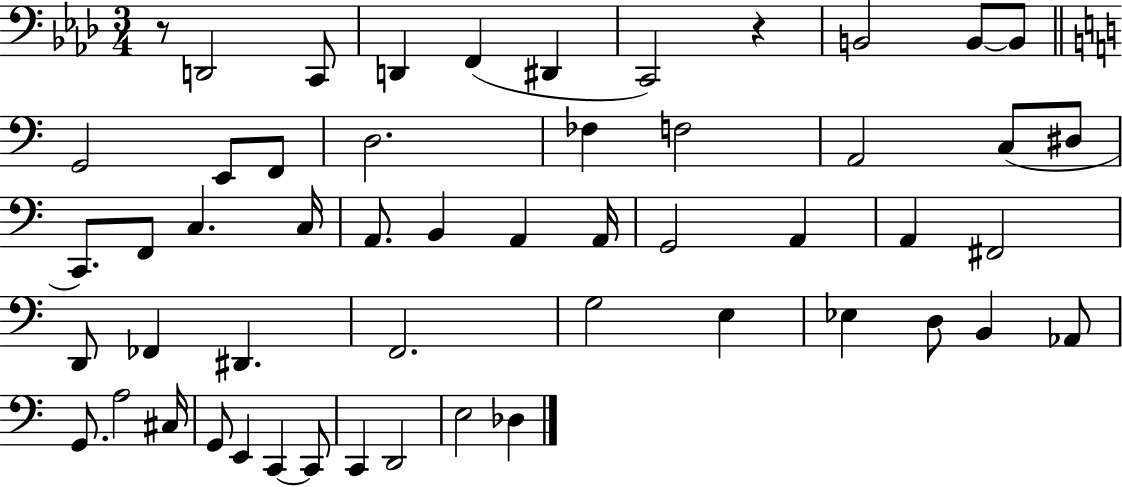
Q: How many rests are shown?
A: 2